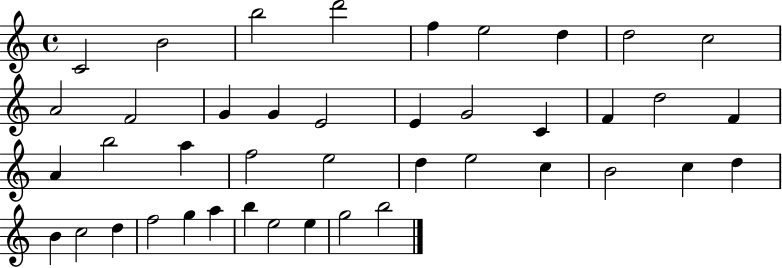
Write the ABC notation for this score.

X:1
T:
M:C
L:1/8
K:C
C4 B4 | b4 d'4 | f2 e4 d2 | d4 c4 |
A4 F4 | G2 G2 E4 | E2 G4 C2 | F2 d4 F2 |
A2 b4 a2 | f4 e4 | d2 e4 c2 | B4 c2 d2 |
B2 c4 d2 | f4 g2 a2 | b2 e4 e2 | g4 b4 |]